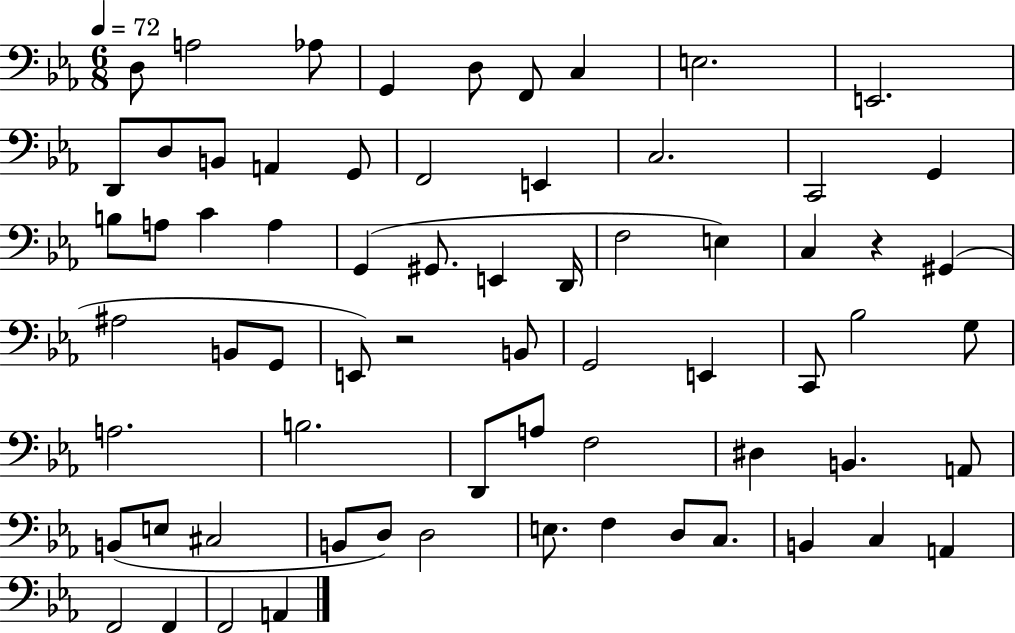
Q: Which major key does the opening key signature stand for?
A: Eb major